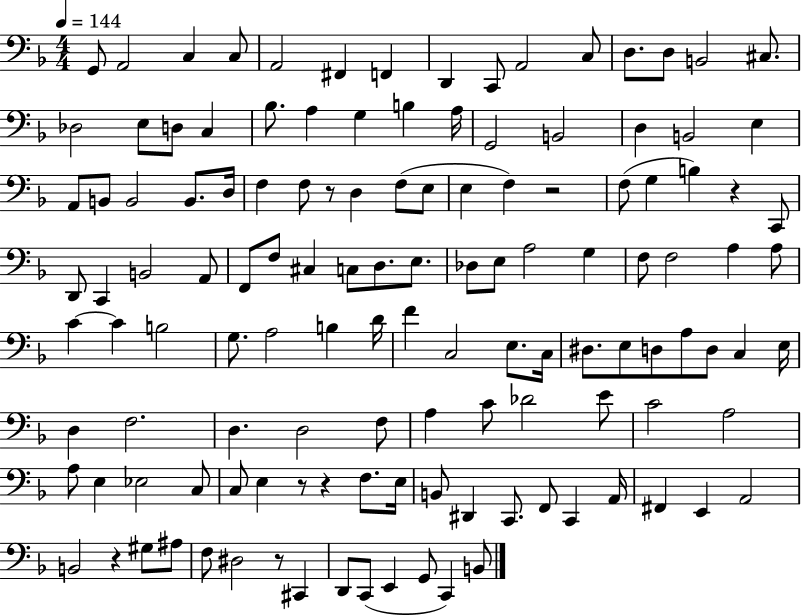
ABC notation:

X:1
T:
M:4/4
L:1/8
Q:1/4=144
K:F clef=bass
G,, A,,4 C,2 C, | A,,4 ^F,,2 =F,,2 | D,,2 C,, A,,4 C, | D,3/2 D, =B,,4 ^C,3/2 |
_D,4 E, =D, C,2 | B,3/2 A,2 G,2 =B,2 A,/2 | G,,4 =B,,4 | D,2 =B,,4 E,2 |
A,, =B,, =B,,4 =B,,3/2 D,/2 | F,2 F, z D,2 (F, E, | E,2 F,2) z4 | (F, G,2 =B,2) z2 C,, |
D,, C,,2 =B,,4 A,, | F,, F, ^C,2 =C, D,3/2 E,3/2 | _D, E, A,4 G,2 | F, F,4 A,2 A, |
C2- C2 =B,4 | G,3/2 A,4 =B,2 D/2 | F2 C,4 E,3/2 C,/2 | ^D,3/2 E, =D, A, =D, C,2 E,/2 |
D,2 F,6 | D,3 D,4 F, | A,2 C _D4 E | C4 A,4 |
A, E,2 _E,4 C, | C, E,2 z z2 F,3/2 E,/2 | =B,, ^D,,2 C,,3/2 F,, C,,2 A,,/2 | ^F,,2 E,,2 A,,4 |
=B,,4 z2 ^G, ^A, | F, ^D,4 z ^C,,2 | D,, (C,, E,,2 G,, C,,2) =B,, |]